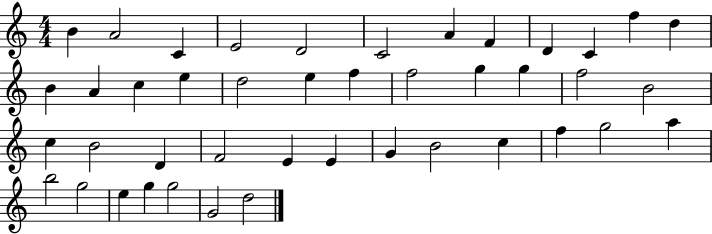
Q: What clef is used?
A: treble